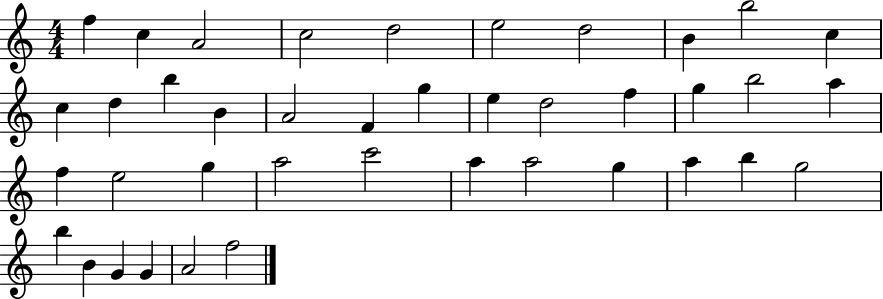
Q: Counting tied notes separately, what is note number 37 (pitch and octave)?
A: G4